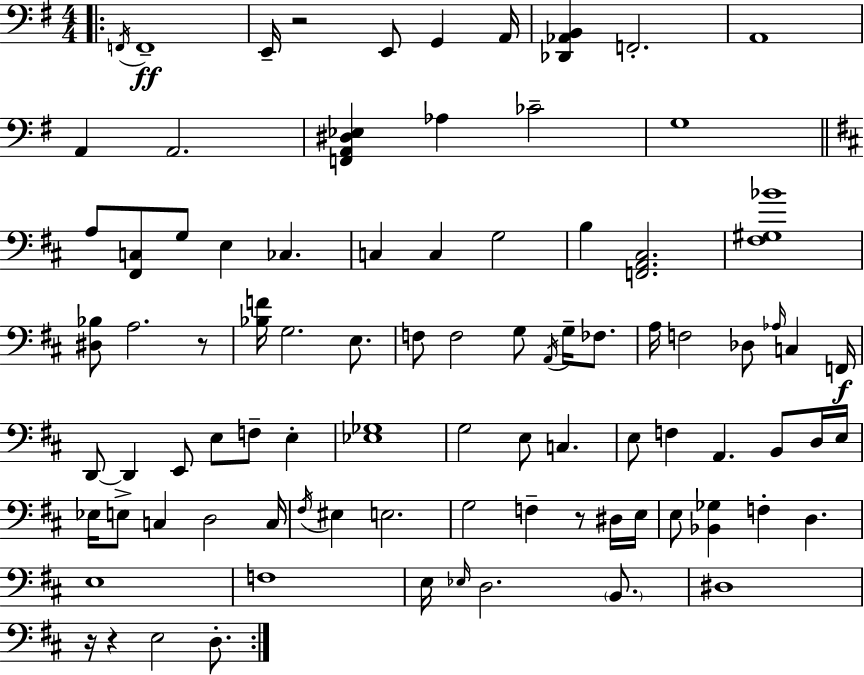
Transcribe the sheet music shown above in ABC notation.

X:1
T:
M:4/4
L:1/8
K:G clef=bass
|: {/=F,,/2} !ff!!tenuto!=F,,8 | !tenuto!E,,/2 z4 E,, G,,2 A,,/2 | [_D,,_A,,B,,]2 .=F,,6 | A,,8 |
A,,2 A,,6 | [=F,,A,,^D,_E,]2 _A,2 !tenuto!_C4 | G,8 ||
K:Bm clef=bass
A, [F,,=C,] G, E,2 _C,3 | =C,2 =C,2 G,4 | B,2 [=F,,A,,C,]6 | [F,^G,_B]8 |
[^D,_B,] A,6 z | [_B,=F]/2 G,6 E,3/2 | =F, =F,4 G, {/A,,/2} !tenuto!G,/2 _F,3/2 | A,/2 =F,4 _D, {_A,/2} =C,2 !f!=F,,/2 |
D,,- D,,2 E,, E, !tenuto!=F, .E,2 | [_E,_G,]8 | G,4 E, =C,3 | E, =F,2 A,,3 B,, D,/2 E,/2 |
_E,/2 !accent!=E, =C,2 D,4 =C,/2 | {/F,/2} ^E,2 =E,6 | G,4 !tenuto!=F,2 z ^D,/2 E,/2 | E, [_B,,_G,]2 .=F,2 D,3 |
E,8 | =F,8 | E,/2 {_E,/2} D,6 B,,3/2 | ^D,8 |
z/2 z2 E,4 .D,3/2 :|